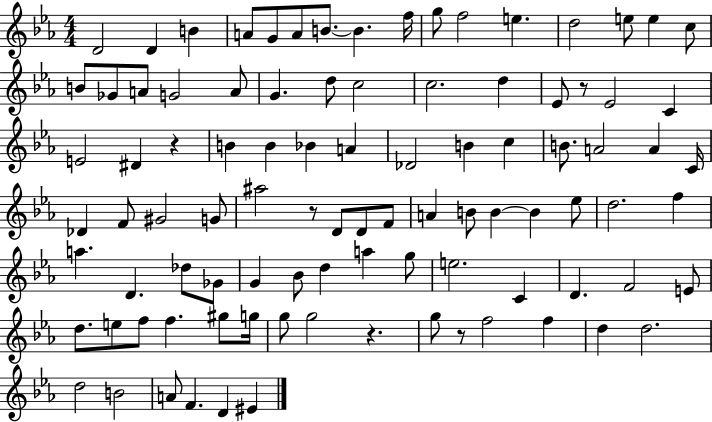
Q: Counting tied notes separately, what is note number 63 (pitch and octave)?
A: Bb4